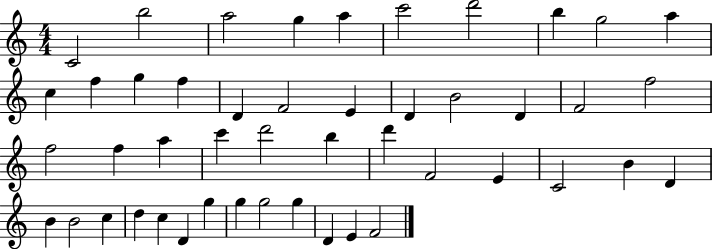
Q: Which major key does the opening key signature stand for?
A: C major